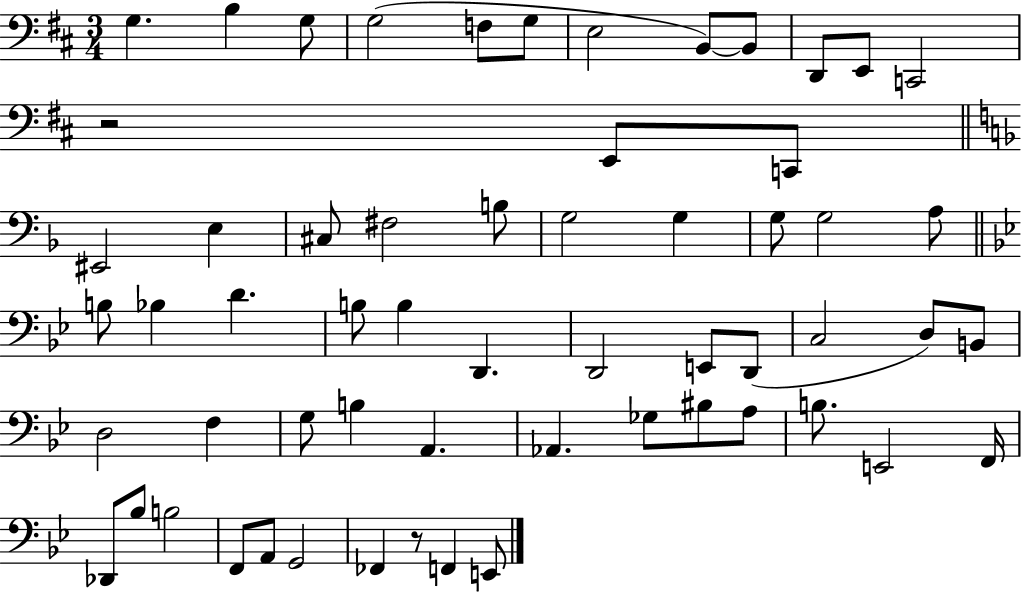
G3/q. B3/q G3/e G3/h F3/e G3/e E3/h B2/e B2/e D2/e E2/e C2/h R/h E2/e C2/e E#2/h E3/q C#3/e F#3/h B3/e G3/h G3/q G3/e G3/h A3/e B3/e Bb3/q D4/q. B3/e B3/q D2/q. D2/h E2/e D2/e C3/h D3/e B2/e D3/h F3/q G3/e B3/q A2/q. Ab2/q. Gb3/e B#3/e A3/e B3/e. E2/h F2/s Db2/e Bb3/e B3/h F2/e A2/e G2/h Fb2/q R/e F2/q E2/e